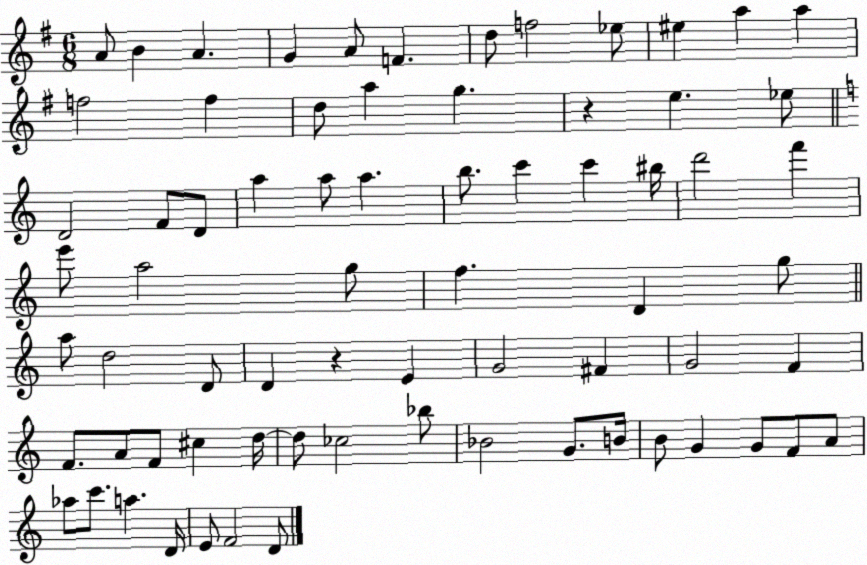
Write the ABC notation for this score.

X:1
T:
M:6/8
L:1/8
K:G
A B2 A3 | G2 A =F3 | d =f4 _e | ^e2 a2 a2 |
=f4 =f2 | d a2 g3 | z2 e3 _e ||
K:C
D4 F D | a2 a a3 | b3/2 c'2 c'2 ^b/2 | d'4 f'2 |
e' a4 g | f3 D2 g ||
K:Am
a d4 D | D2 z2 E2 | G4 ^F2 | G4 F2 |
F3/2 A F ^c2 d/2- | d _c4 _b | _B4 G3/2 =B/2 | B G2 G F A |
_a c'3/2 =a3 D/2 | E F4 D |]